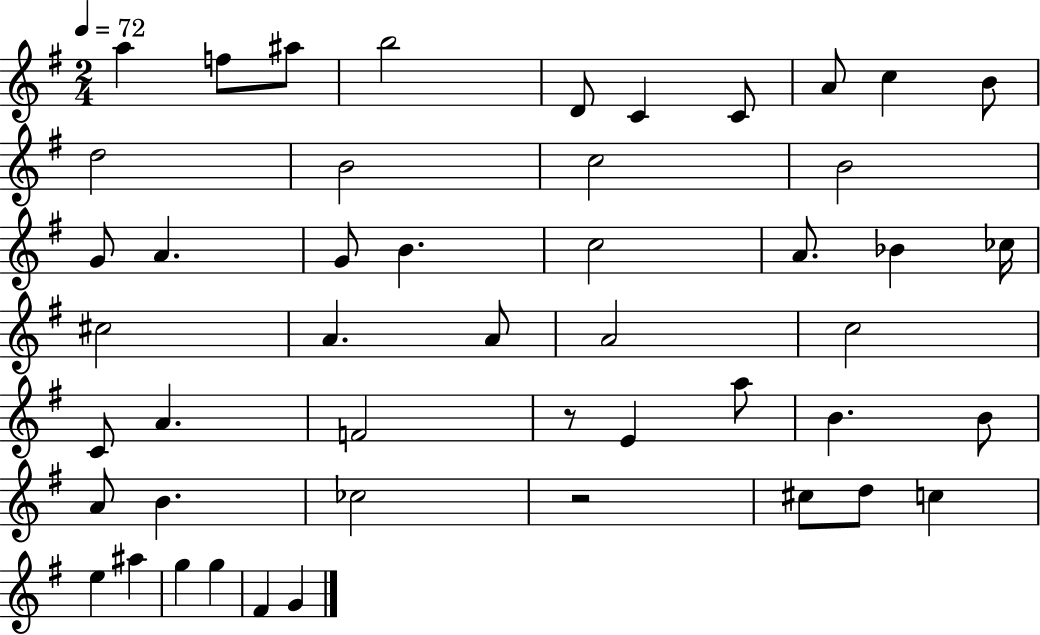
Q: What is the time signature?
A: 2/4